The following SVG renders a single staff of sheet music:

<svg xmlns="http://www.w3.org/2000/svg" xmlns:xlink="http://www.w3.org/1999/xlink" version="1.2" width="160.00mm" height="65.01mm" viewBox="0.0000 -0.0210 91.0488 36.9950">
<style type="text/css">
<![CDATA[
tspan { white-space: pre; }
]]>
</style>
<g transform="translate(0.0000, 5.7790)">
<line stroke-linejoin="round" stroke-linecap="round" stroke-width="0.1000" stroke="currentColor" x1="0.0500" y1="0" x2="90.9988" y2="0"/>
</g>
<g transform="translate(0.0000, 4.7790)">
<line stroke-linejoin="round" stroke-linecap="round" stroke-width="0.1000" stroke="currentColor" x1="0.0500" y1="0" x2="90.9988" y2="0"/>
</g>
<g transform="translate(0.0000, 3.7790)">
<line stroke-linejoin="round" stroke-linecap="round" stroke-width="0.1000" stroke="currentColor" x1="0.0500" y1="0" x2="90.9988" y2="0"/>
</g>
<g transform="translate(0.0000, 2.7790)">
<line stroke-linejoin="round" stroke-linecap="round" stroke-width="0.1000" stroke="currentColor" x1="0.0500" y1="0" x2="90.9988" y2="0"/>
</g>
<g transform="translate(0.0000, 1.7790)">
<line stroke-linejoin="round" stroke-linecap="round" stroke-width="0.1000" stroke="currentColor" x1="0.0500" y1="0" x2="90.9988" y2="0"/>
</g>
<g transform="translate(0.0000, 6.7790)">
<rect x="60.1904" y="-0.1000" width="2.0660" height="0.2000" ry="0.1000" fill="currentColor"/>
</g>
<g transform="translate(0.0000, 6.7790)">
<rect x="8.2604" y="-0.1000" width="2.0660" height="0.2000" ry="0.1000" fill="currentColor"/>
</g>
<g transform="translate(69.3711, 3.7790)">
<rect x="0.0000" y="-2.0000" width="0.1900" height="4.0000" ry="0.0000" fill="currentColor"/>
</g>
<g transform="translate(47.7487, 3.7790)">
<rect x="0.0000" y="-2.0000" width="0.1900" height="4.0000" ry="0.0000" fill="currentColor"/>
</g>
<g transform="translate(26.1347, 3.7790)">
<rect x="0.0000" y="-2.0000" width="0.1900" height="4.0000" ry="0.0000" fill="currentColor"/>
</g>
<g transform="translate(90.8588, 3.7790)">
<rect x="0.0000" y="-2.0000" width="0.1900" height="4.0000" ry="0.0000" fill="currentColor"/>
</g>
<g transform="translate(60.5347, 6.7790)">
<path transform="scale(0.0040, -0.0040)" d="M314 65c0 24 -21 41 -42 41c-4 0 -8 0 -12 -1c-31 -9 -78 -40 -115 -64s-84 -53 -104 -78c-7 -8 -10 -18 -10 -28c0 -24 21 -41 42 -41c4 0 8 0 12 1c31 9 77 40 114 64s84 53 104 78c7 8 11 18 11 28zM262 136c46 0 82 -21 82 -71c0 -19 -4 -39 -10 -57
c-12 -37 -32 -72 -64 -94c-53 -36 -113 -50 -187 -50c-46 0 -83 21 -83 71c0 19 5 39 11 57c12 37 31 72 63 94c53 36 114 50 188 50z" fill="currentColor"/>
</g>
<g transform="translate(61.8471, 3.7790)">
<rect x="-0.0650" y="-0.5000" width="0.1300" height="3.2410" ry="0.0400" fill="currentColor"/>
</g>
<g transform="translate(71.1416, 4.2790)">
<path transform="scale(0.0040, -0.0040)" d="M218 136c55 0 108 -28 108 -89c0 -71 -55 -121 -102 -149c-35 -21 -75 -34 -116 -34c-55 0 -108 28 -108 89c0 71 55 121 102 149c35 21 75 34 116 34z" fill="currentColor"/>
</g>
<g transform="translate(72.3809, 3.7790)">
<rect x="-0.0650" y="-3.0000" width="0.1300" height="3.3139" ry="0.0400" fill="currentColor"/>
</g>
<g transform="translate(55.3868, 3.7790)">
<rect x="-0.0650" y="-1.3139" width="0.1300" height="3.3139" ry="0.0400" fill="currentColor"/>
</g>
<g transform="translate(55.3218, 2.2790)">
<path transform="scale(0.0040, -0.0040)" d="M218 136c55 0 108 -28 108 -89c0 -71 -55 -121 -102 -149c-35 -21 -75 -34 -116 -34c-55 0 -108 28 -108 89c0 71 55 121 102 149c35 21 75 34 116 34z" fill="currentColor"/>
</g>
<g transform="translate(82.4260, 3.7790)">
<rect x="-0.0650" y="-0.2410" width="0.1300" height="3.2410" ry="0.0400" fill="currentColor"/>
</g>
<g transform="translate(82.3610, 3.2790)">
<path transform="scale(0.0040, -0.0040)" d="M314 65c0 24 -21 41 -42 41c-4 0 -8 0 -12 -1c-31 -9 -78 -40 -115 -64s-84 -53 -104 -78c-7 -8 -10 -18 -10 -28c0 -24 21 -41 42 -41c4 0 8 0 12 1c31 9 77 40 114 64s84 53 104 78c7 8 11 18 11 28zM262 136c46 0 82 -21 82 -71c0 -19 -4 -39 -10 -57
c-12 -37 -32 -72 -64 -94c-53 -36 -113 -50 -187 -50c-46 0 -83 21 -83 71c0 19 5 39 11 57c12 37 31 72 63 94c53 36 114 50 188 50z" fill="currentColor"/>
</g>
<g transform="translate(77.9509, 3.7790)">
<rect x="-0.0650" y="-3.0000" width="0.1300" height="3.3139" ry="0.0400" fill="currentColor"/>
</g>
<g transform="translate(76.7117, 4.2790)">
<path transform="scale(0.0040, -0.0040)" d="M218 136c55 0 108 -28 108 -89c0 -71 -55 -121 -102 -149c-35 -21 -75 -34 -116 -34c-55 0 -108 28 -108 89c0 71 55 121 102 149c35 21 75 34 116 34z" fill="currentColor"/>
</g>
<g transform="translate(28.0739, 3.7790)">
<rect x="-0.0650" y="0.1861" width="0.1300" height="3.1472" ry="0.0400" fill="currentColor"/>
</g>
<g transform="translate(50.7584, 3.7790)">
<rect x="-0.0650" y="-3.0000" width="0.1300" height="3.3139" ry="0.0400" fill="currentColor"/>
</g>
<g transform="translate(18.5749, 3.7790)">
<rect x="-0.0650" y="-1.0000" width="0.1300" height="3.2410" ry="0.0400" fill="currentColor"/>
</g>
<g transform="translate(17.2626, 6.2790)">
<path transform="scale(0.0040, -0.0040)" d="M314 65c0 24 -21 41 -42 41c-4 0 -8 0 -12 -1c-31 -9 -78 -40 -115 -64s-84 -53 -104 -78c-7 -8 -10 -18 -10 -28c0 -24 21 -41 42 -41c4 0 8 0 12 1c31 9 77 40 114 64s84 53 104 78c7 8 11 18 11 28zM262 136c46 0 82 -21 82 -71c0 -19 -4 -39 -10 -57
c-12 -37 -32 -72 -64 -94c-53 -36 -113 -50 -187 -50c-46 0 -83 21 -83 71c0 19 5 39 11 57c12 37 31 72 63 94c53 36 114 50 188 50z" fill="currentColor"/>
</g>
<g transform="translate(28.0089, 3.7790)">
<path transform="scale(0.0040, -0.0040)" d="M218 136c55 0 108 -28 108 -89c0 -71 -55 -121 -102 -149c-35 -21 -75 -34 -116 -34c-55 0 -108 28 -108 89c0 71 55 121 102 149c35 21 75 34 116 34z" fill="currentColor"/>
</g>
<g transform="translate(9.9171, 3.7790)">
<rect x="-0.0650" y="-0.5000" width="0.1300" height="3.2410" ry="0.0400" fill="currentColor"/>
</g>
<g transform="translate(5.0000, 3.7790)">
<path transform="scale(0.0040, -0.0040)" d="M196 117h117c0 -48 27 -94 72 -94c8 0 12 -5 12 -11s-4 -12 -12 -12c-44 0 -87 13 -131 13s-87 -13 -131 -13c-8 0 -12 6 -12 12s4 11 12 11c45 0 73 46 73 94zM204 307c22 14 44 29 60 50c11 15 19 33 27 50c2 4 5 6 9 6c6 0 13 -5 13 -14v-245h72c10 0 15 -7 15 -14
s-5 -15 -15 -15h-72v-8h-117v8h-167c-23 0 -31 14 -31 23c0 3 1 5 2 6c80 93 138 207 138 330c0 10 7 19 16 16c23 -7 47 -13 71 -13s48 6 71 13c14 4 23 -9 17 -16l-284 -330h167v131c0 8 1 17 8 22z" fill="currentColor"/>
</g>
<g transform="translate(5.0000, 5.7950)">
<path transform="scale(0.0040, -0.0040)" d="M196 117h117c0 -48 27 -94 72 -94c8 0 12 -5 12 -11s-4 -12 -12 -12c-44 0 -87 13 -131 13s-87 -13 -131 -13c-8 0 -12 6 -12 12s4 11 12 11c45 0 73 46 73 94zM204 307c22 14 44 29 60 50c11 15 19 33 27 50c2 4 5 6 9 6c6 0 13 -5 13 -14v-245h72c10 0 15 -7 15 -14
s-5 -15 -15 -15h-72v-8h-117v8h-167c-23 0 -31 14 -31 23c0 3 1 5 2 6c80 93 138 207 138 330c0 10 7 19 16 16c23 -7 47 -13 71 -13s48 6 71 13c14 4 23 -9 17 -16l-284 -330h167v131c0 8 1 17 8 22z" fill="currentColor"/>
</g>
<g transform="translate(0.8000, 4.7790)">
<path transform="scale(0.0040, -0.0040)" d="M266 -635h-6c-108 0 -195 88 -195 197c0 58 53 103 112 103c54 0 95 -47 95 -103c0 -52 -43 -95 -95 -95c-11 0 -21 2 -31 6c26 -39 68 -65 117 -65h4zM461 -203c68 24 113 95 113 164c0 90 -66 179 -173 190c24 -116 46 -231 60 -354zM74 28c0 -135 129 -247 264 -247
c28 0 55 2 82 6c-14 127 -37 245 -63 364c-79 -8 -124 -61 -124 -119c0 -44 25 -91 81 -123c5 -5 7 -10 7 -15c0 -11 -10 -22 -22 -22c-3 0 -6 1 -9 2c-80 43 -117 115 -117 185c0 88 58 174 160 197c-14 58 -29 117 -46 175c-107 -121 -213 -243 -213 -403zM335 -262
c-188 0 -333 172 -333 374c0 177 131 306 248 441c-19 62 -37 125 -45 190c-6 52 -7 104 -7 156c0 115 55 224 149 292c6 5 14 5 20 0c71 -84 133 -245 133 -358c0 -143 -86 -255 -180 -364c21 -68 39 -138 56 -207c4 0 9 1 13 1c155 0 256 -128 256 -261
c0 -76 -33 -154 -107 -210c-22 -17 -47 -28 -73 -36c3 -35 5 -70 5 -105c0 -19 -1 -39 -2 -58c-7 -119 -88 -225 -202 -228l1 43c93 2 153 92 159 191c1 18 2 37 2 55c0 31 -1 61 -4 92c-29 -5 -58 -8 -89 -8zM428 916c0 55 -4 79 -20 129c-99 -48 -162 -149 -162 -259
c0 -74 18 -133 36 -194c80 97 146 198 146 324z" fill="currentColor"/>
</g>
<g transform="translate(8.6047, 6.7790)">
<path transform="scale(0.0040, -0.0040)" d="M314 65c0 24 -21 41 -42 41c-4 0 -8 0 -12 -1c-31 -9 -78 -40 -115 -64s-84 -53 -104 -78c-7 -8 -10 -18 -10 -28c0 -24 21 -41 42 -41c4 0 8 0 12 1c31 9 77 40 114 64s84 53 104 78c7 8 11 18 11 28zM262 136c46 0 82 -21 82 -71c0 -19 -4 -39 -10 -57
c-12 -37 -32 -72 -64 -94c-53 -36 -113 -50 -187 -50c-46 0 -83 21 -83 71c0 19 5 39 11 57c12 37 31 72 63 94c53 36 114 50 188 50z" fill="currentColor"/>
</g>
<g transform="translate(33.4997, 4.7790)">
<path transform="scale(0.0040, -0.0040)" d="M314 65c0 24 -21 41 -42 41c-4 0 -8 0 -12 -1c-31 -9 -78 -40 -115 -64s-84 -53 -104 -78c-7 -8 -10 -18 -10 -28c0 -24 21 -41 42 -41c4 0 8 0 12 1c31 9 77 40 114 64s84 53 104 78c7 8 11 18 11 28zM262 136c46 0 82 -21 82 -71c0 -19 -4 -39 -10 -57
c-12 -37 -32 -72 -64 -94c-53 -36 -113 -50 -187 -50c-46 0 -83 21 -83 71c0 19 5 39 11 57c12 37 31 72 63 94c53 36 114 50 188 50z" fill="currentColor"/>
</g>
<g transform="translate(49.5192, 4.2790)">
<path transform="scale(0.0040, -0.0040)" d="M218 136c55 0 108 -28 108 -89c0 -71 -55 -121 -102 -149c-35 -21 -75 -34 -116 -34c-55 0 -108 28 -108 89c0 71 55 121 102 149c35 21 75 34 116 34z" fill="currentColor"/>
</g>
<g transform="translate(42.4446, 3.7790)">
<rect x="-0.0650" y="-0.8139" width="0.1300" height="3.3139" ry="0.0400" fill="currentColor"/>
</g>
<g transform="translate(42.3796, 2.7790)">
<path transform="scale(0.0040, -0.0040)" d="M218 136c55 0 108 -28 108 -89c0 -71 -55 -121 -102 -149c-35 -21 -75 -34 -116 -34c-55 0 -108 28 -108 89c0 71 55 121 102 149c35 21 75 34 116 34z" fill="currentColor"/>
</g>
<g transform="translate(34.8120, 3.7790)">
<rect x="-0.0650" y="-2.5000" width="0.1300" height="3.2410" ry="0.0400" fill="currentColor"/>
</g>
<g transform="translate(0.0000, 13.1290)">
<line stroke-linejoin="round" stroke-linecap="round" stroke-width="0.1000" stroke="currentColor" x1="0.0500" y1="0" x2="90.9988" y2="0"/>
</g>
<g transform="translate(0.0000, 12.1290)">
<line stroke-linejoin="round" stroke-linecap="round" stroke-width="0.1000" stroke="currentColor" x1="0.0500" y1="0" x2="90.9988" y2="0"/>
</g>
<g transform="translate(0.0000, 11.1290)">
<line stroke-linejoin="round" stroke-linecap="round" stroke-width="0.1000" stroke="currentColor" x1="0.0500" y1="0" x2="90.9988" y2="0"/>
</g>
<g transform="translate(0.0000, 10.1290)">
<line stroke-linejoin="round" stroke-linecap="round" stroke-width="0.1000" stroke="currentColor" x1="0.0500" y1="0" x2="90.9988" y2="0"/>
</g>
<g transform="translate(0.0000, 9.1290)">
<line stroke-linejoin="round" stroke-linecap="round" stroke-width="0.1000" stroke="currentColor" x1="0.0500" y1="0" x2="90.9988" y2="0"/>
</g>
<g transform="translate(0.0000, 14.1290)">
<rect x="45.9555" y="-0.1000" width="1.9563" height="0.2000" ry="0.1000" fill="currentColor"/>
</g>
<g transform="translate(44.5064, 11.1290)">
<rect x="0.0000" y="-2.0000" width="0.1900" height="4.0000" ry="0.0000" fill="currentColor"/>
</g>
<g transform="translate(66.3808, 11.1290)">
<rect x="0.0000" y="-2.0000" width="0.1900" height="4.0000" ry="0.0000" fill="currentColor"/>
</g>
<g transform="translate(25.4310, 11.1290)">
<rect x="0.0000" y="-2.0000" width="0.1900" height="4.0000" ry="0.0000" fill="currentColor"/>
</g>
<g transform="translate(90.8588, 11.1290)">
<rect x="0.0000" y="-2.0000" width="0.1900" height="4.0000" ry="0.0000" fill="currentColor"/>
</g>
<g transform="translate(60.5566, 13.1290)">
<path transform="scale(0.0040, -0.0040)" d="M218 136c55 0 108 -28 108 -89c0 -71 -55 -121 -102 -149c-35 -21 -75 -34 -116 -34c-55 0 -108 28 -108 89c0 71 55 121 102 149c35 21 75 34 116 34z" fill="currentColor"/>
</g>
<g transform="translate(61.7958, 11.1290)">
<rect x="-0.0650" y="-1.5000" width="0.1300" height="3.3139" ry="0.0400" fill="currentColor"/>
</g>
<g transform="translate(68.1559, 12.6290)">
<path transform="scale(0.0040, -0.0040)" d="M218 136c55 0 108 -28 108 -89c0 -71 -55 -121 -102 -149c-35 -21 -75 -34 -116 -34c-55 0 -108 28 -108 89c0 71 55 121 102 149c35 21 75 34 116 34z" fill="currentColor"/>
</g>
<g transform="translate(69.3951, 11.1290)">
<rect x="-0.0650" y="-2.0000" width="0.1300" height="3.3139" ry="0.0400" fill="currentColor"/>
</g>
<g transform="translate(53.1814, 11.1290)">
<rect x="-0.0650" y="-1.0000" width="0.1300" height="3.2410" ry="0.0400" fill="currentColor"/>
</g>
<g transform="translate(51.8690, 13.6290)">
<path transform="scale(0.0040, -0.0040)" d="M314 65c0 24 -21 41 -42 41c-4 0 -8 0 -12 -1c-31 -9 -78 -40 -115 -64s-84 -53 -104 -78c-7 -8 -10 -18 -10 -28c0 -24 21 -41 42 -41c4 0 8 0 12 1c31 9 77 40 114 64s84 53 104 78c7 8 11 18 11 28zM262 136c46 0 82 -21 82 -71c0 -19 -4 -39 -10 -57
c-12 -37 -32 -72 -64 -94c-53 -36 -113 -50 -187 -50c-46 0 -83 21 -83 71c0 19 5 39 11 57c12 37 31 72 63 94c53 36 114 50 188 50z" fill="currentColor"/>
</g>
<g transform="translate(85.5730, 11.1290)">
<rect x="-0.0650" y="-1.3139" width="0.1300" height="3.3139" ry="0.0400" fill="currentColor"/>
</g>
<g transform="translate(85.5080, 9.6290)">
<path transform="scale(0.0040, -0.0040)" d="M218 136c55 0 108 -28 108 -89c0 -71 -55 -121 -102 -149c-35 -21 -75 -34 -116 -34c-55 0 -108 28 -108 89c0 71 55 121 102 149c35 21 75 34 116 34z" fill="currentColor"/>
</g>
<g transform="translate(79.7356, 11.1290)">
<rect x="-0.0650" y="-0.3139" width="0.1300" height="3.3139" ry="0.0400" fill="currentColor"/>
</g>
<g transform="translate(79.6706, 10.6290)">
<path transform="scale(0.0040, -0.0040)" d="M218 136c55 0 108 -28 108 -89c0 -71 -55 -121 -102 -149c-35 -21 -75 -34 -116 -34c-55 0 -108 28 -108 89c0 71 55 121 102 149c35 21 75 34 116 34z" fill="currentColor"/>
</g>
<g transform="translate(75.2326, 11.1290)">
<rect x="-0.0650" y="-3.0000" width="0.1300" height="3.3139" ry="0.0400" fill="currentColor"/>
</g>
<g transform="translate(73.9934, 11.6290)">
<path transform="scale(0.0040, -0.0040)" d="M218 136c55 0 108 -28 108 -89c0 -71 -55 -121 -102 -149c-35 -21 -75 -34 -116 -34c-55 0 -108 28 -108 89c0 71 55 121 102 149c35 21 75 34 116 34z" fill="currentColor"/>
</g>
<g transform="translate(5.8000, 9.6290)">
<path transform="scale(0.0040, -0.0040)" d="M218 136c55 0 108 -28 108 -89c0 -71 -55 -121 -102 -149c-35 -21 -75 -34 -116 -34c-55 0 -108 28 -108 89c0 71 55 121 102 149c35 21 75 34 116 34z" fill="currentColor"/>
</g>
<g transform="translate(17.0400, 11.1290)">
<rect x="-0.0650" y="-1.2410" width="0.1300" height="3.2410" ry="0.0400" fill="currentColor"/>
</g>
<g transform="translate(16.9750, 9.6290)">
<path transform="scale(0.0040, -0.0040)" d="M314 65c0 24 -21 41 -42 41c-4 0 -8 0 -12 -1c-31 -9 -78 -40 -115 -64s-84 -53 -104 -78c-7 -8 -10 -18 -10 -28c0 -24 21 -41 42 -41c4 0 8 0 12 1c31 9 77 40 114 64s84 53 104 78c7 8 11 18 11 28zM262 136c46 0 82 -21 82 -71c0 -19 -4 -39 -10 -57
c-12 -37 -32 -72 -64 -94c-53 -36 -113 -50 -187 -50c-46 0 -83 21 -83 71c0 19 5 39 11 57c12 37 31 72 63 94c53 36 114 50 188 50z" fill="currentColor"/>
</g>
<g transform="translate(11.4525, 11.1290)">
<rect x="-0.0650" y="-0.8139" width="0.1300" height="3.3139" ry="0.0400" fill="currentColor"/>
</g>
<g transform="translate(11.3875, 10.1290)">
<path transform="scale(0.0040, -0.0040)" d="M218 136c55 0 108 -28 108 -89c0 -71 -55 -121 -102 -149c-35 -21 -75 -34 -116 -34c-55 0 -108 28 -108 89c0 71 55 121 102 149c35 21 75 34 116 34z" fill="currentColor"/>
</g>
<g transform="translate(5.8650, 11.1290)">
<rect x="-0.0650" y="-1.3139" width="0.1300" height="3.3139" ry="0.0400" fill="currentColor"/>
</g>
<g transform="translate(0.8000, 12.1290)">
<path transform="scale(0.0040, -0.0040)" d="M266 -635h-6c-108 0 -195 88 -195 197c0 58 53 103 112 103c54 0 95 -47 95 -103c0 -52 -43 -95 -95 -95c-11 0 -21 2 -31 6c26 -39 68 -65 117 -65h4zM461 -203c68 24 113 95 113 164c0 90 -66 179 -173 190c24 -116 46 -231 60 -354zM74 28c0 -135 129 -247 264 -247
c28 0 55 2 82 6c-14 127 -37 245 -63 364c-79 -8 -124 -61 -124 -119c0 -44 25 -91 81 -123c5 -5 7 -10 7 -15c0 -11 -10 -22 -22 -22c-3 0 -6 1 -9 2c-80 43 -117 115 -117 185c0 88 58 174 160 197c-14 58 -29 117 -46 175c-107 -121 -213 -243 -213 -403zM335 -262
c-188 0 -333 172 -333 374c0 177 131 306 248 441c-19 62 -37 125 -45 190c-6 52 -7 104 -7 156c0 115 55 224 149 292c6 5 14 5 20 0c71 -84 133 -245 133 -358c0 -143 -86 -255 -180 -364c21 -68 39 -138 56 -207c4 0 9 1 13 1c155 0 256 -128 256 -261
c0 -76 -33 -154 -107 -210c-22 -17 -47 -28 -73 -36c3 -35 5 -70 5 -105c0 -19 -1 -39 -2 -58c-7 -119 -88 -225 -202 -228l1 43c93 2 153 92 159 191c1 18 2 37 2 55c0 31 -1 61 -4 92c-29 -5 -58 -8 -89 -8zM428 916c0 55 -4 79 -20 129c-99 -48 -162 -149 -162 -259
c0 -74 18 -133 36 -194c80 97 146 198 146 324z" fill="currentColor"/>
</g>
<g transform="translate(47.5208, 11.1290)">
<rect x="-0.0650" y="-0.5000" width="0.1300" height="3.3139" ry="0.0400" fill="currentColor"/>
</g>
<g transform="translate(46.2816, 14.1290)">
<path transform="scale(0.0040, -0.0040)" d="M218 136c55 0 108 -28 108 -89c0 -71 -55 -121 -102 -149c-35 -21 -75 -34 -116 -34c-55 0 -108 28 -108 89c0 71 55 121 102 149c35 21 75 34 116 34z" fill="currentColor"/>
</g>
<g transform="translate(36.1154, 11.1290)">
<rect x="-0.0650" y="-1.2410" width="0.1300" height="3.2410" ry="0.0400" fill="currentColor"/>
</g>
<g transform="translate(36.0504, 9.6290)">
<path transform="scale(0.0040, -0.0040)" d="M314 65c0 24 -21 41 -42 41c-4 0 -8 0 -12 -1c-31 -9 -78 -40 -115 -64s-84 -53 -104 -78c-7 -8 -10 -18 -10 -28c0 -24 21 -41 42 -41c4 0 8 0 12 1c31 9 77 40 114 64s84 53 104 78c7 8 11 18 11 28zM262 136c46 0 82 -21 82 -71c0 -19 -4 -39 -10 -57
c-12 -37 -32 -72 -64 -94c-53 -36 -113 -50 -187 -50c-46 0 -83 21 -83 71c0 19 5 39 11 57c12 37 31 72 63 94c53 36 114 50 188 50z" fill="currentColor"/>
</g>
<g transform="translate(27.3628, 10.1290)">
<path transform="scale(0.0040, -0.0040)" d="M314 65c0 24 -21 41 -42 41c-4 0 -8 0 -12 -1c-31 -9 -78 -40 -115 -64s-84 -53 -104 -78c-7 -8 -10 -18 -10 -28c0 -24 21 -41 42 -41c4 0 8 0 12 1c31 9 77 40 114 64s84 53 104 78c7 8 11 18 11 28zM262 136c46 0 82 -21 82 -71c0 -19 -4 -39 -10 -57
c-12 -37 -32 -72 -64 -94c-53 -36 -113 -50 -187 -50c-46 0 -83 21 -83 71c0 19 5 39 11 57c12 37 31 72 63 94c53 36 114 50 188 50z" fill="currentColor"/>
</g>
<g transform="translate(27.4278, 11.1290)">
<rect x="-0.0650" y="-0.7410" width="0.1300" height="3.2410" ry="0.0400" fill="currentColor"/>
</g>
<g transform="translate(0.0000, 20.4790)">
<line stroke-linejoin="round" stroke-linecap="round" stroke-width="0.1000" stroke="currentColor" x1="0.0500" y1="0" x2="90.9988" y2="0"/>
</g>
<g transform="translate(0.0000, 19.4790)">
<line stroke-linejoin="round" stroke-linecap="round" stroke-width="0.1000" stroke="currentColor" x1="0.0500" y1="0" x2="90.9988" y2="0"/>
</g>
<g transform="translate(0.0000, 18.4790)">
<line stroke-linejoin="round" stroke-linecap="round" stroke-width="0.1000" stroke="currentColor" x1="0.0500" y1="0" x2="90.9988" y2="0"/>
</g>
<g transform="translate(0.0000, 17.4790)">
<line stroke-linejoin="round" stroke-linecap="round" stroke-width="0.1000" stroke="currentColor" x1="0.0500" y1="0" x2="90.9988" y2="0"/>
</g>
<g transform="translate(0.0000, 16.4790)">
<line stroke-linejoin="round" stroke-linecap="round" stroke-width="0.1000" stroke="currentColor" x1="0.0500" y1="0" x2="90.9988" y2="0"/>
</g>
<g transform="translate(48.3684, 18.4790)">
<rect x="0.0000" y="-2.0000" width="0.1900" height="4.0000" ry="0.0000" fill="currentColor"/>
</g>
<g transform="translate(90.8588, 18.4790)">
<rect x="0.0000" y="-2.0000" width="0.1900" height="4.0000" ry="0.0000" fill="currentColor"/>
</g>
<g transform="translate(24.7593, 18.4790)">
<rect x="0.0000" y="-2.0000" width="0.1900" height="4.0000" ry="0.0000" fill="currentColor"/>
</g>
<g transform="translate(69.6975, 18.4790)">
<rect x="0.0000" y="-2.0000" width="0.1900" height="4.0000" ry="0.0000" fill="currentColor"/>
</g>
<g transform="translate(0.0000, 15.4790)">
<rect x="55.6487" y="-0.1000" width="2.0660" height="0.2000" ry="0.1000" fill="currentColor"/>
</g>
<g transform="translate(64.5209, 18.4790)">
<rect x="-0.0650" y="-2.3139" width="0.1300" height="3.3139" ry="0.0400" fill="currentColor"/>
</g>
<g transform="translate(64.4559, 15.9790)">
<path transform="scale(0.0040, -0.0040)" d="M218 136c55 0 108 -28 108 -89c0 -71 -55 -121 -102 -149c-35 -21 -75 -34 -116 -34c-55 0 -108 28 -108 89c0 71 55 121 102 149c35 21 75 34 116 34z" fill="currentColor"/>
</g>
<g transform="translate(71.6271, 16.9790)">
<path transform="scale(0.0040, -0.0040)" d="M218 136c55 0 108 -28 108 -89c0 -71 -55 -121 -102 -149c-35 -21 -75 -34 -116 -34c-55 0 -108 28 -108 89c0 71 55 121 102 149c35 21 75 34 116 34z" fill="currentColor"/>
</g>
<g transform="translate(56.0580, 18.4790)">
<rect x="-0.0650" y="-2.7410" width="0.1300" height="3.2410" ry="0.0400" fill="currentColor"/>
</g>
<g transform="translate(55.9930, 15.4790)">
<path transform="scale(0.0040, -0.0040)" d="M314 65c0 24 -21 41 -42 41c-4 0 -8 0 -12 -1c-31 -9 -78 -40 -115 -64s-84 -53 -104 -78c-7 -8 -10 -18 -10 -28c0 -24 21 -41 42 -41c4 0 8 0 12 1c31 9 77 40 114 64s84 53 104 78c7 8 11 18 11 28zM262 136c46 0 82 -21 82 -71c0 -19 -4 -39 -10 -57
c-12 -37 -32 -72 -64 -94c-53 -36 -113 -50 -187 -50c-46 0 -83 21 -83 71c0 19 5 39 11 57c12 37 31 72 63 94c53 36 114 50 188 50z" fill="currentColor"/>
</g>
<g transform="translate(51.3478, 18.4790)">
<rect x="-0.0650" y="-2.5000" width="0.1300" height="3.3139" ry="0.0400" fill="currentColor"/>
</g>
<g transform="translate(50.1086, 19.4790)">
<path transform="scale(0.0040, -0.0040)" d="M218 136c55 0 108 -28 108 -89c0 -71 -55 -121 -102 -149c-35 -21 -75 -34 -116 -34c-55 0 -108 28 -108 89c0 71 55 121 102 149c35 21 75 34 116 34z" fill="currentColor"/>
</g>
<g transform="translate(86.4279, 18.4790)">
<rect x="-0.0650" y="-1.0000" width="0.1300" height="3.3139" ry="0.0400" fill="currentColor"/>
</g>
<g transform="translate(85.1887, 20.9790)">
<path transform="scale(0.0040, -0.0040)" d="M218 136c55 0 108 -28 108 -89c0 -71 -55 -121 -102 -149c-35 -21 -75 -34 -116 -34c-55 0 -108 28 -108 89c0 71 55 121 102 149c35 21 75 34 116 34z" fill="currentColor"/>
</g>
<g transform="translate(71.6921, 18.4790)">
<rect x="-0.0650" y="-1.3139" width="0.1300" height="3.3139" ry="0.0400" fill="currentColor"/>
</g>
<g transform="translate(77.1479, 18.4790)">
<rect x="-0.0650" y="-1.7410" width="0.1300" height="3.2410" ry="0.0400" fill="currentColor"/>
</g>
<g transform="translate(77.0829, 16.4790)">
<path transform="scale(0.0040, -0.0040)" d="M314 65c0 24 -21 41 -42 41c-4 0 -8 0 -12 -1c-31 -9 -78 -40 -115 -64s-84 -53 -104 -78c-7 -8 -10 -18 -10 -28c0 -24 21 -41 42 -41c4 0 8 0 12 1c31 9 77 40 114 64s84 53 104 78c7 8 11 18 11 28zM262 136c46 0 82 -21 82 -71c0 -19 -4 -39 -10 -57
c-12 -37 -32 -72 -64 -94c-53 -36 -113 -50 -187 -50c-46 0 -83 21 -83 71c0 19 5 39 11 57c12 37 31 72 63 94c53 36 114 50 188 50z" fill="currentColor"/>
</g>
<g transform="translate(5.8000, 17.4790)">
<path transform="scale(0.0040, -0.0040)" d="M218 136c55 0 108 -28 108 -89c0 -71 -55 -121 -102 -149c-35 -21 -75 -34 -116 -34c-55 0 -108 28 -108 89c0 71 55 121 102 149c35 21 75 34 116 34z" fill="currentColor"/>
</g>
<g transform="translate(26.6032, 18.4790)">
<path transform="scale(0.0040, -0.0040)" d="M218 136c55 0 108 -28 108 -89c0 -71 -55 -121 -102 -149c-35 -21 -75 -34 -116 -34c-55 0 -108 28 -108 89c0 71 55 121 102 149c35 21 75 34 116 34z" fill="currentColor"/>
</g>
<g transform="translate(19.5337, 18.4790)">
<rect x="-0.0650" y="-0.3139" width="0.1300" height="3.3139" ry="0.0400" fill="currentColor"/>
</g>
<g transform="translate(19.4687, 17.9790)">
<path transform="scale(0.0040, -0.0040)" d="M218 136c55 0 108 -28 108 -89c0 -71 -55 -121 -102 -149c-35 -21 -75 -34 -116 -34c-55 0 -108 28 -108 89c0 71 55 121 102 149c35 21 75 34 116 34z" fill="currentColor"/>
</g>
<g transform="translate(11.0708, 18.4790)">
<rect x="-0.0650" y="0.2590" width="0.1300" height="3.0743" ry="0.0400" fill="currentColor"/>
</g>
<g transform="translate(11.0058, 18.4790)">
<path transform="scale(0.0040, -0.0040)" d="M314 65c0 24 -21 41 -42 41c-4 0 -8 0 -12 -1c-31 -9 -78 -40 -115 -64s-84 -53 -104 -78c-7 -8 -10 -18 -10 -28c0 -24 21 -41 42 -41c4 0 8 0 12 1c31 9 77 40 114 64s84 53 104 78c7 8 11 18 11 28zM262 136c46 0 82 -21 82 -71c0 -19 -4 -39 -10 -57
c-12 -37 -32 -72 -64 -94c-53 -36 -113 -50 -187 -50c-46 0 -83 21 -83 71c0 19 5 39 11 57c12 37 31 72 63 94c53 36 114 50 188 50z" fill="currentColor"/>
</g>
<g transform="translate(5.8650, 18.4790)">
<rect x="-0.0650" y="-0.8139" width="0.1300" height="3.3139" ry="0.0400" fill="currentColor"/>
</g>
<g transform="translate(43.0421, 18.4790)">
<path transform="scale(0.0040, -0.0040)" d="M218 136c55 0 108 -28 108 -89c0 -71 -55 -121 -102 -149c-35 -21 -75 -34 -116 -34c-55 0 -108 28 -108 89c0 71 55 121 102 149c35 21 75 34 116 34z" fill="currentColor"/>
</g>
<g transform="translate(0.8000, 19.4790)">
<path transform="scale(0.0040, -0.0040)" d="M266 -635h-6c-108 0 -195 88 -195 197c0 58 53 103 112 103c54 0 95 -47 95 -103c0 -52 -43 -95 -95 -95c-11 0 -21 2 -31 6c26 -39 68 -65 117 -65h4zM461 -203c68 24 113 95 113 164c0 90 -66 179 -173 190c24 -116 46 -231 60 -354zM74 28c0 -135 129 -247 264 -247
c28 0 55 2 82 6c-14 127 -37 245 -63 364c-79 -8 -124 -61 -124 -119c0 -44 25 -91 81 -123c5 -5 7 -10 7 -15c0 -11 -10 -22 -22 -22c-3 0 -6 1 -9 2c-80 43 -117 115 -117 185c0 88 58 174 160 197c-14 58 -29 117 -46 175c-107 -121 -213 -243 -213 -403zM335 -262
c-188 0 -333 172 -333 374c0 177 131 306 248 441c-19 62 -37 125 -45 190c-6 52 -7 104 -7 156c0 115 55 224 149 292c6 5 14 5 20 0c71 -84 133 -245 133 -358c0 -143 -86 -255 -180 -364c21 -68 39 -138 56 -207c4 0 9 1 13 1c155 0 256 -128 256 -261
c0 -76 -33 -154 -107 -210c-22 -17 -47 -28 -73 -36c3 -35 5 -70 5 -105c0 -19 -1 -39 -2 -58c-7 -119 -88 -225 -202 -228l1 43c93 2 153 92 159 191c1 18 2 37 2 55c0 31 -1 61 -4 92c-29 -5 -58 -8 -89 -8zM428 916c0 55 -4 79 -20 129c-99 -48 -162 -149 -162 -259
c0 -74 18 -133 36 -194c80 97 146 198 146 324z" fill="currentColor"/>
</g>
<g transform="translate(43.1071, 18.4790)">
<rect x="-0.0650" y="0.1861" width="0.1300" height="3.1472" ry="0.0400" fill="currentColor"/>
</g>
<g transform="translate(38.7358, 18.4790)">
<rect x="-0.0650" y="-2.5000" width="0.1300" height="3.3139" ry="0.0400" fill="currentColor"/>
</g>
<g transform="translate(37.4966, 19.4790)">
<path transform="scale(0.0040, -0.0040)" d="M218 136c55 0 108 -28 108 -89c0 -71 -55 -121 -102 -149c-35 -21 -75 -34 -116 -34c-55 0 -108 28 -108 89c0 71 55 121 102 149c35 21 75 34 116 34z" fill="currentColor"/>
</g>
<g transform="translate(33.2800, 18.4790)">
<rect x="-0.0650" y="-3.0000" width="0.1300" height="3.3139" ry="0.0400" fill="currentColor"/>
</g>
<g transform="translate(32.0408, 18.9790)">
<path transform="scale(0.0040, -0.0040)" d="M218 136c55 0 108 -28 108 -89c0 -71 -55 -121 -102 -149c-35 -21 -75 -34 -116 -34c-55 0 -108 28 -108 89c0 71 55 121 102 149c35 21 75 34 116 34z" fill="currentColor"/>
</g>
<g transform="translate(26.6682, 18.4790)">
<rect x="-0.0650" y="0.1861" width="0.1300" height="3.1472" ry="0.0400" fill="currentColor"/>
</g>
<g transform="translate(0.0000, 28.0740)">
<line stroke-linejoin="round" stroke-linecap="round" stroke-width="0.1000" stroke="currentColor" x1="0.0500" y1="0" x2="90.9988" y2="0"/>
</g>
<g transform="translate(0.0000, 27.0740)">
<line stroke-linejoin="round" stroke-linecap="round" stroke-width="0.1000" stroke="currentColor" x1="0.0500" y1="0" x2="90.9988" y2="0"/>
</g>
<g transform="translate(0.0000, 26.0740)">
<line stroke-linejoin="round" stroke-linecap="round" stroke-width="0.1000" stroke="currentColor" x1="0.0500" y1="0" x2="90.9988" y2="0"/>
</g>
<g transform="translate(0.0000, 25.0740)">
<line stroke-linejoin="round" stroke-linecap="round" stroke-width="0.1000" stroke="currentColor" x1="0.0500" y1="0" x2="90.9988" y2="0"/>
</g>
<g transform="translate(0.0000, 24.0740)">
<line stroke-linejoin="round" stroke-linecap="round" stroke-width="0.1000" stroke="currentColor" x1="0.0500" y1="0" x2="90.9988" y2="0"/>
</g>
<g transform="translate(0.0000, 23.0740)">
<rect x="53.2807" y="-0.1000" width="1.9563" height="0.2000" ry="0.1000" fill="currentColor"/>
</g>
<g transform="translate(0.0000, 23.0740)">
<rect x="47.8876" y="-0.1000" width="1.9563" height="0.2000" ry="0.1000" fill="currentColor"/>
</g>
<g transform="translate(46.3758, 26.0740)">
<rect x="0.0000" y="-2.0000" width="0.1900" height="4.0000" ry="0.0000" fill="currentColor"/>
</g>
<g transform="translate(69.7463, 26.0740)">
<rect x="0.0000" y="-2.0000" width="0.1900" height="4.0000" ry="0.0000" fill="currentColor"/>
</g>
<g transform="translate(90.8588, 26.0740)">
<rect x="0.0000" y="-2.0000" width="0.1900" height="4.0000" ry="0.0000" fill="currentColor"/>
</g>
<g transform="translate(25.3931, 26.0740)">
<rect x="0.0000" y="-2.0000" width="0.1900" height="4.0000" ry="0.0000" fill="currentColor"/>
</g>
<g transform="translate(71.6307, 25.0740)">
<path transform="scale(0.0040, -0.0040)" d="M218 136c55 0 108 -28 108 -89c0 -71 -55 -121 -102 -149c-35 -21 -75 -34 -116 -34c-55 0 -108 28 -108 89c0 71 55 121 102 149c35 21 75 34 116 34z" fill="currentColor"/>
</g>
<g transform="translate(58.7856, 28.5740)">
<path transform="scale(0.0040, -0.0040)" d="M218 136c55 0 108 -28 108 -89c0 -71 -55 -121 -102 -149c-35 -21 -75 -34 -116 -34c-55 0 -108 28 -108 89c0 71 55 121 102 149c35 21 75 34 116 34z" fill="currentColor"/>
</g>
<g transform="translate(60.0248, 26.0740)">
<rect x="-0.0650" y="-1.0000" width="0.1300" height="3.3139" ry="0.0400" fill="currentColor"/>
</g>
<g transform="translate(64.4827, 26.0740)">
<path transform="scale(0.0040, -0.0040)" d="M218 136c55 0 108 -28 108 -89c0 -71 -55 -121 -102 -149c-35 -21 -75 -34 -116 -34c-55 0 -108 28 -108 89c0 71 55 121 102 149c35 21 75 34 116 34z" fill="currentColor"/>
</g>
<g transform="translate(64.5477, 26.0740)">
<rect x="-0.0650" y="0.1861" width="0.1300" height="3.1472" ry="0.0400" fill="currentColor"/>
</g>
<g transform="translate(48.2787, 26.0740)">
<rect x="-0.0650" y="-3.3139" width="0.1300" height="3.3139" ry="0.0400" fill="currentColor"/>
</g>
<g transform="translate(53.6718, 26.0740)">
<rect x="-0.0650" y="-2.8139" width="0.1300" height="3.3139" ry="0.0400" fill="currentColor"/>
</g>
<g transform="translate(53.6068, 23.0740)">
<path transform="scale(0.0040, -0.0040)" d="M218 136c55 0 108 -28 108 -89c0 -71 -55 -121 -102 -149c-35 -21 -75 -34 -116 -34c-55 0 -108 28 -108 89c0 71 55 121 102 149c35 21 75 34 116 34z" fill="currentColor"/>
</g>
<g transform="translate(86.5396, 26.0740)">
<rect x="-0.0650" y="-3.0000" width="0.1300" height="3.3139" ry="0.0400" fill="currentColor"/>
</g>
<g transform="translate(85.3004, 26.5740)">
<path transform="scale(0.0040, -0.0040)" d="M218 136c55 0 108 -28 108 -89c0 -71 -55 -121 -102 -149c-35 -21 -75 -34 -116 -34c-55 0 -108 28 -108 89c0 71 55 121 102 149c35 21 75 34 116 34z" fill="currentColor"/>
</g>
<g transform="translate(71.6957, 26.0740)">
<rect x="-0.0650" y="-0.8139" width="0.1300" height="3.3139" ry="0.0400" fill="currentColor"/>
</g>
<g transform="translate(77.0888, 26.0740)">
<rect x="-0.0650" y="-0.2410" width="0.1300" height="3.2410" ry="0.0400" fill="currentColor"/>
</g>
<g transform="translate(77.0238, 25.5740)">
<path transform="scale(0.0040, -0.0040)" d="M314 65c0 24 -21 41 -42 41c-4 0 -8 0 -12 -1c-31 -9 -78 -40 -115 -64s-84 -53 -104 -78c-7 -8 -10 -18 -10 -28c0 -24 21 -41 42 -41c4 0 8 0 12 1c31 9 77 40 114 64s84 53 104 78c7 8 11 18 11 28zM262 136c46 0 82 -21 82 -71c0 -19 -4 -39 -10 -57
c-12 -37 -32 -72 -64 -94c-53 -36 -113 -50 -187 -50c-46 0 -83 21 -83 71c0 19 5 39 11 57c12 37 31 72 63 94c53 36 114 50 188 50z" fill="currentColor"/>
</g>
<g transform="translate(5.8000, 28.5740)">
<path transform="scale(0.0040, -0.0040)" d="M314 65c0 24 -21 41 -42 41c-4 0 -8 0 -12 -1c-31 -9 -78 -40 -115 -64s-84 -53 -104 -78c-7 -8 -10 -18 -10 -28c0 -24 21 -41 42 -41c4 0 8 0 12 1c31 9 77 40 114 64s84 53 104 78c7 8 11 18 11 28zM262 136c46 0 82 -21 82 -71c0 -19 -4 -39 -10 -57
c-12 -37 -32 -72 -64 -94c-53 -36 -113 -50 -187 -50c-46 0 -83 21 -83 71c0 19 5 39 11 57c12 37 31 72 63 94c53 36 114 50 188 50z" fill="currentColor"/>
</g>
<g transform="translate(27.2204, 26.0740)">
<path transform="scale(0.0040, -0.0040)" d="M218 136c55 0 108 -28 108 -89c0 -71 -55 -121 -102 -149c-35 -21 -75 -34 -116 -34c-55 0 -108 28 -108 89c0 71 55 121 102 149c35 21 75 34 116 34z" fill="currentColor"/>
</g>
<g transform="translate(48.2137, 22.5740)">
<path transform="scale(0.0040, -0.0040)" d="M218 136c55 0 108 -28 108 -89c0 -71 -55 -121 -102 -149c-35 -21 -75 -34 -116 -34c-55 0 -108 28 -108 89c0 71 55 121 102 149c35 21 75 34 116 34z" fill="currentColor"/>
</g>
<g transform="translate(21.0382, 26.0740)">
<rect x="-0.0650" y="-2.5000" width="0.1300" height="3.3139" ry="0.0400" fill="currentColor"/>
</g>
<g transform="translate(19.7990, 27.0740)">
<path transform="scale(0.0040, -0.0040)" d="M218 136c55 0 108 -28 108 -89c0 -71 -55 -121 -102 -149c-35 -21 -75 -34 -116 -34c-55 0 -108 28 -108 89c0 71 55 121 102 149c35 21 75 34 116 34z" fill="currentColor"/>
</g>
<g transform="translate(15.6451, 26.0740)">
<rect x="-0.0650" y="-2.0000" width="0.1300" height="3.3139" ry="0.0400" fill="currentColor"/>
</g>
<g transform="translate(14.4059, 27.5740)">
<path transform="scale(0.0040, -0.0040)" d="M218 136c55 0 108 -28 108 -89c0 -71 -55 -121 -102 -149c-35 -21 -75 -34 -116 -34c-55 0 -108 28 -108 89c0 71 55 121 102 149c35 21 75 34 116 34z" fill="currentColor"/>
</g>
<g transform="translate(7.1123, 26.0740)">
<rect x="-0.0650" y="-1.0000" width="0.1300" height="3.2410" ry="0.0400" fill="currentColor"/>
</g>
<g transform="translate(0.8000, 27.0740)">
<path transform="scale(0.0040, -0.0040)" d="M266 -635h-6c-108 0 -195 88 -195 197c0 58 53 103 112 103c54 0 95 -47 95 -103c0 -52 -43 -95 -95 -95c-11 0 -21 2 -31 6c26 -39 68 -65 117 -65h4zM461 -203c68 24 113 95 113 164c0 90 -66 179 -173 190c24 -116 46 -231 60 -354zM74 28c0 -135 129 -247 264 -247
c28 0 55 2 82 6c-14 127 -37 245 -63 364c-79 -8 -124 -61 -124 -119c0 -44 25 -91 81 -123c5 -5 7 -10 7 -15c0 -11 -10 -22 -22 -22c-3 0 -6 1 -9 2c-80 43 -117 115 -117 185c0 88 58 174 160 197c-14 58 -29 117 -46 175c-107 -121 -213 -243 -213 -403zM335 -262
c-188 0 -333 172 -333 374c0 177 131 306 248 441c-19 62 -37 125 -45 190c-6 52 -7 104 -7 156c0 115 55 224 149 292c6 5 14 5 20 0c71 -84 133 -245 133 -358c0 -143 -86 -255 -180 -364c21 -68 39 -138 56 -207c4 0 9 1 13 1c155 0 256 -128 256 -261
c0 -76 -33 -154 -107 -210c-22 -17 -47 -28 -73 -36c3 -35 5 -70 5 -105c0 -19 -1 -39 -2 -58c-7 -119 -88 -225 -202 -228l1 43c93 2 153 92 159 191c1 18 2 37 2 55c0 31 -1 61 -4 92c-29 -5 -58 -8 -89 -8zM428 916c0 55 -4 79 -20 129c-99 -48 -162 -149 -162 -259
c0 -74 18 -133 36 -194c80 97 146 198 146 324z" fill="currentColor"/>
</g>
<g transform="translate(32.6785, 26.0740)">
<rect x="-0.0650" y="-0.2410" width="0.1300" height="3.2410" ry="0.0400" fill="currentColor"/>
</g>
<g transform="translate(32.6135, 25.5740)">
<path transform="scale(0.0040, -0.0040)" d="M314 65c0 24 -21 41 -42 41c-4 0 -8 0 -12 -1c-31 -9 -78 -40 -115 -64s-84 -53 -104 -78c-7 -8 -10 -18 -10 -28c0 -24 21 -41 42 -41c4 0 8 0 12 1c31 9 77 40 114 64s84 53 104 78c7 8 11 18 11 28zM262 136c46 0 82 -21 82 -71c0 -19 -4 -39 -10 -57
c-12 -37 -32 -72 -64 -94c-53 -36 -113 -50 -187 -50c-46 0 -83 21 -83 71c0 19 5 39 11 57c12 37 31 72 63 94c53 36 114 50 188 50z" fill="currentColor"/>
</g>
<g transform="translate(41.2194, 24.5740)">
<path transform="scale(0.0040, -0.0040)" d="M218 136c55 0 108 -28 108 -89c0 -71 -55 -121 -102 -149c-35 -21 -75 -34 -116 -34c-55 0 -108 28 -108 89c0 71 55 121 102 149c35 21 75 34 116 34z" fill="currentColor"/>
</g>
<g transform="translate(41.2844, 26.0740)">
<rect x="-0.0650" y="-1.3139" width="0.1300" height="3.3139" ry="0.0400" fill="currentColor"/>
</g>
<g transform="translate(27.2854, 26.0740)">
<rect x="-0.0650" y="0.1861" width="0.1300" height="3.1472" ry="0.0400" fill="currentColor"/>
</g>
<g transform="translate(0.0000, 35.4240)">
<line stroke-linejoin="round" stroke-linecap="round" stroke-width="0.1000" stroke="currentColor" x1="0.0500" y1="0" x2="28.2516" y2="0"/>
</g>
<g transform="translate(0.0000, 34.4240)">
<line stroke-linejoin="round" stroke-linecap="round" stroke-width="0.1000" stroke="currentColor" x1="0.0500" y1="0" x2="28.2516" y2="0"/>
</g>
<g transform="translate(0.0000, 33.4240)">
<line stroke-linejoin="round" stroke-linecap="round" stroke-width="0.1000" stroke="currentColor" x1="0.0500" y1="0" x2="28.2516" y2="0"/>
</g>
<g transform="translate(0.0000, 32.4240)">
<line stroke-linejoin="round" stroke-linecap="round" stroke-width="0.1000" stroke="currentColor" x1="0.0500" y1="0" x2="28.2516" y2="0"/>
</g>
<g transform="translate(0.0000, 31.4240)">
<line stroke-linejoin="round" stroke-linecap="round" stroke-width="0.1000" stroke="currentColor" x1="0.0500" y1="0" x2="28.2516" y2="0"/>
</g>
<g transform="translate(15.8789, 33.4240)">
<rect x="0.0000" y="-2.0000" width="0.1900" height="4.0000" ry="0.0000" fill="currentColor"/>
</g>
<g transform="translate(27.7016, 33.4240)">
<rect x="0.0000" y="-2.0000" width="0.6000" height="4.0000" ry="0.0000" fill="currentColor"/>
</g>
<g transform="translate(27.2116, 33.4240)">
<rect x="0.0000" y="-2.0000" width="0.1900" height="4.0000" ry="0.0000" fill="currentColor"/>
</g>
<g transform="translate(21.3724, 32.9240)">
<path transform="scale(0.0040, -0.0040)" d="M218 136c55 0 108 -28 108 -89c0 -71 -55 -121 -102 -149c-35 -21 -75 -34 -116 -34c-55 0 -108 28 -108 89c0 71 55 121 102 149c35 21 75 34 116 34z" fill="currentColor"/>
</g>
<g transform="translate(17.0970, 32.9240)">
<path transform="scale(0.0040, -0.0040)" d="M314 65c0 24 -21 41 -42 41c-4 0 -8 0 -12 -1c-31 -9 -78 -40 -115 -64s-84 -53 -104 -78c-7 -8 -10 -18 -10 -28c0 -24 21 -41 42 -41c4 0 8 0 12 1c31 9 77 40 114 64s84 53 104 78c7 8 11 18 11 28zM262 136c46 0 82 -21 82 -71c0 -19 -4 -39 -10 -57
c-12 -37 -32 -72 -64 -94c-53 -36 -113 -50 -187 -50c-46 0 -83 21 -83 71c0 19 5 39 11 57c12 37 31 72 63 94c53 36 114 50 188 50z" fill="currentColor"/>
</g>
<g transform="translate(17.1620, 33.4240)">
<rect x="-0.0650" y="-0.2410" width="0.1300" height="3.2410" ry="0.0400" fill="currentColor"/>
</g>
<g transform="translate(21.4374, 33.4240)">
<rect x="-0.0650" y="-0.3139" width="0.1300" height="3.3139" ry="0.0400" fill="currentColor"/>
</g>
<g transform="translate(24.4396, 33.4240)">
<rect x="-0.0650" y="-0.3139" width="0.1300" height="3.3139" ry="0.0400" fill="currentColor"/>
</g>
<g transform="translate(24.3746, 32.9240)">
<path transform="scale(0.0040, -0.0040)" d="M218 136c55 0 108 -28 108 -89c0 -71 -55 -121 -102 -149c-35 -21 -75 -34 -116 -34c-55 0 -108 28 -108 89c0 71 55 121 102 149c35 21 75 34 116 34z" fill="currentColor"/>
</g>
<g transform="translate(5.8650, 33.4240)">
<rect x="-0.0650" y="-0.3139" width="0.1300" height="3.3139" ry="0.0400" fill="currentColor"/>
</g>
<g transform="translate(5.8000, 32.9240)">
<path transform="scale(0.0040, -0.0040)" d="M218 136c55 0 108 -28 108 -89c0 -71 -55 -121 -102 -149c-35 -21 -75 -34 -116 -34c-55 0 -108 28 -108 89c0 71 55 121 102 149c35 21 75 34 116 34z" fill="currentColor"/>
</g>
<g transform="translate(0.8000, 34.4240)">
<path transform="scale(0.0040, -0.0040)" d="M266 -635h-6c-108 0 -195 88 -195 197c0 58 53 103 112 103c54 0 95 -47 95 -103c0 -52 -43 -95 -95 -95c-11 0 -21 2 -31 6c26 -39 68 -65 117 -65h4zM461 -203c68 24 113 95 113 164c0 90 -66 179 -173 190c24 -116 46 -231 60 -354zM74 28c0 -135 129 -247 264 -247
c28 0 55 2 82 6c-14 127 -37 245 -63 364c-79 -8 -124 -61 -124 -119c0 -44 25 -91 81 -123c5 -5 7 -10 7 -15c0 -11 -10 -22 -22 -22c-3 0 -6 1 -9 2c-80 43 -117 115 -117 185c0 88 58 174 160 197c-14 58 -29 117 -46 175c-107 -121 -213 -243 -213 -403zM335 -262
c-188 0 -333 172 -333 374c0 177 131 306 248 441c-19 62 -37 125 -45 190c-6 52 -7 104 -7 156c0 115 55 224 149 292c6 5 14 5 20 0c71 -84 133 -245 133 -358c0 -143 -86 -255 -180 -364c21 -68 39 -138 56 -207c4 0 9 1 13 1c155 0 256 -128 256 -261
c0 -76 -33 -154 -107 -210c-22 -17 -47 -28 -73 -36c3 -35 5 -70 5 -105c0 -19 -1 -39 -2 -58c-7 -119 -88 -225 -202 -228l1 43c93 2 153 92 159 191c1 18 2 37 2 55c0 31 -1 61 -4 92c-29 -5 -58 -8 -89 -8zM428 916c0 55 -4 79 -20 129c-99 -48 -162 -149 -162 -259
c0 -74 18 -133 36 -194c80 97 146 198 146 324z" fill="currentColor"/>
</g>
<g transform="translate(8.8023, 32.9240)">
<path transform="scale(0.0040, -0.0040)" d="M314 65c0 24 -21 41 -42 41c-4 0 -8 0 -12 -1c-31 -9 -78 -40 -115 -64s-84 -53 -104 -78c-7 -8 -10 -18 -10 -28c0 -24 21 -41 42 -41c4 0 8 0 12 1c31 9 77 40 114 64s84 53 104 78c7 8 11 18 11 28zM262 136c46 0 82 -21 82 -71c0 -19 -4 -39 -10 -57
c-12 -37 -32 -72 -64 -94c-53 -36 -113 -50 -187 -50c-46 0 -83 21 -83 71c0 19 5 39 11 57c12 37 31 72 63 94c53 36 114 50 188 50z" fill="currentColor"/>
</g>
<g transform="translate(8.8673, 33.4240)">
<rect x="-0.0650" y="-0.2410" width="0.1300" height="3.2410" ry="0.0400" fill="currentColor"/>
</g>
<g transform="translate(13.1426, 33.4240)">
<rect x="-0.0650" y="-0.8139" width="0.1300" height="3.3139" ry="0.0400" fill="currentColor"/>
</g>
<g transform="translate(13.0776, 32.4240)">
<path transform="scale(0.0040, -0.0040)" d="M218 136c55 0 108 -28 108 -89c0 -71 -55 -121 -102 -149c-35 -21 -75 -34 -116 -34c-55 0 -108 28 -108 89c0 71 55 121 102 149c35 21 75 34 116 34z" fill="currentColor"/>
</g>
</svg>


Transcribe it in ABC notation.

X:1
T:
M:4/4
L:1/8
K:C
C4 D4 | B2 G4 d2 | A2 e2 C4 | A2 A2 c4 |
e2 d2 e4 | d4 e4 | C2 D4 E2 | F2 A2 c2 e2 |
d2 B4 c2 | B2 A2 G2 B2 | G2 a4 g2 | e2 f4 D2 |
D4 F2 G2 | B2 c4 e2 | b2 a2 D2 B2 | d2 c4 A2 |
c2 c4 d2 | c4 c2 c2 |]